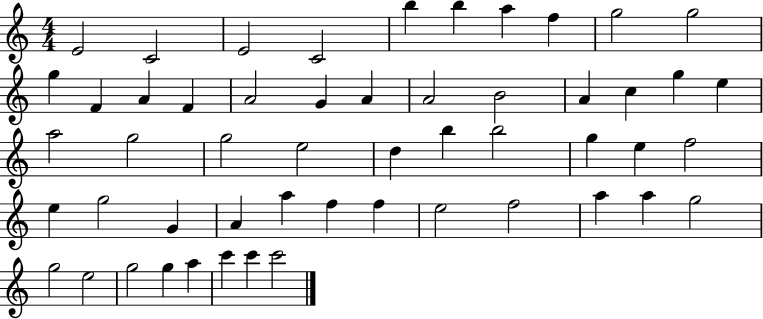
X:1
T:
M:4/4
L:1/8
K:C
E4 C4 | E4 C4 | b2 b2 a2 f2 | g4 g4 |
g2 F2 A2 F2 | A4 G2 A2 | A4 B4 | A2 c2 g2 e2 |
a4 g4 | g4 e4 | d2 b2 b4 | g2 e2 f4 |
e2 g4 G2 | A2 a2 f2 f2 | e4 f4 | a2 a2 g4 |
g4 e4 | g4 g2 a2 | c'2 c'2 c'4 |]